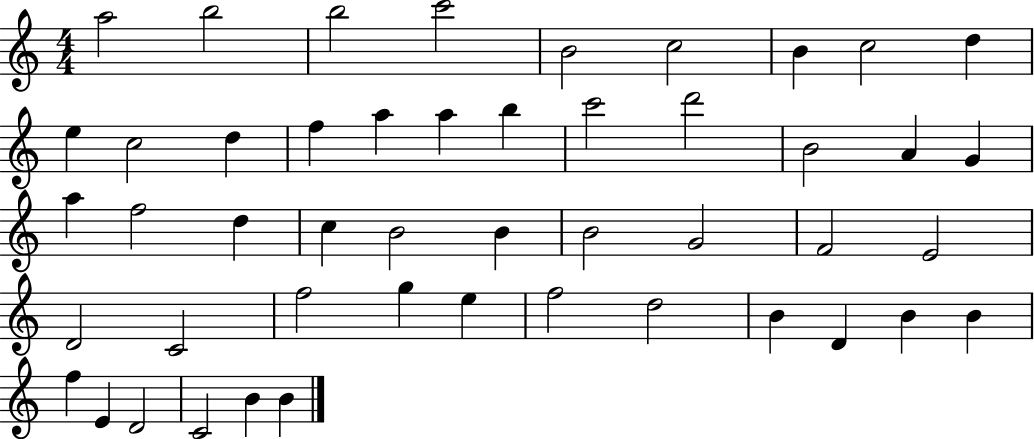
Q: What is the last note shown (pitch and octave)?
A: B4